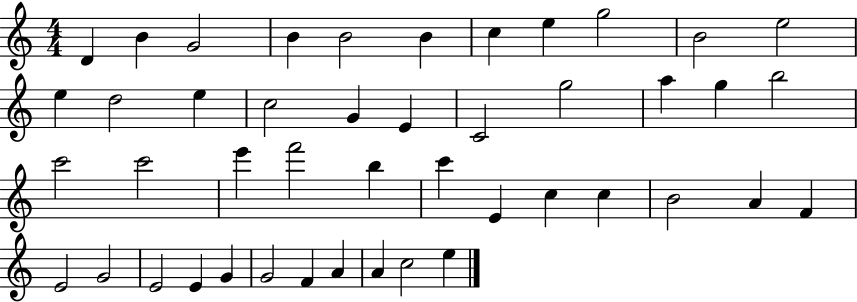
{
  \clef treble
  \numericTimeSignature
  \time 4/4
  \key c \major
  d'4 b'4 g'2 | b'4 b'2 b'4 | c''4 e''4 g''2 | b'2 e''2 | \break e''4 d''2 e''4 | c''2 g'4 e'4 | c'2 g''2 | a''4 g''4 b''2 | \break c'''2 c'''2 | e'''4 f'''2 b''4 | c'''4 e'4 c''4 c''4 | b'2 a'4 f'4 | \break e'2 g'2 | e'2 e'4 g'4 | g'2 f'4 a'4 | a'4 c''2 e''4 | \break \bar "|."
}